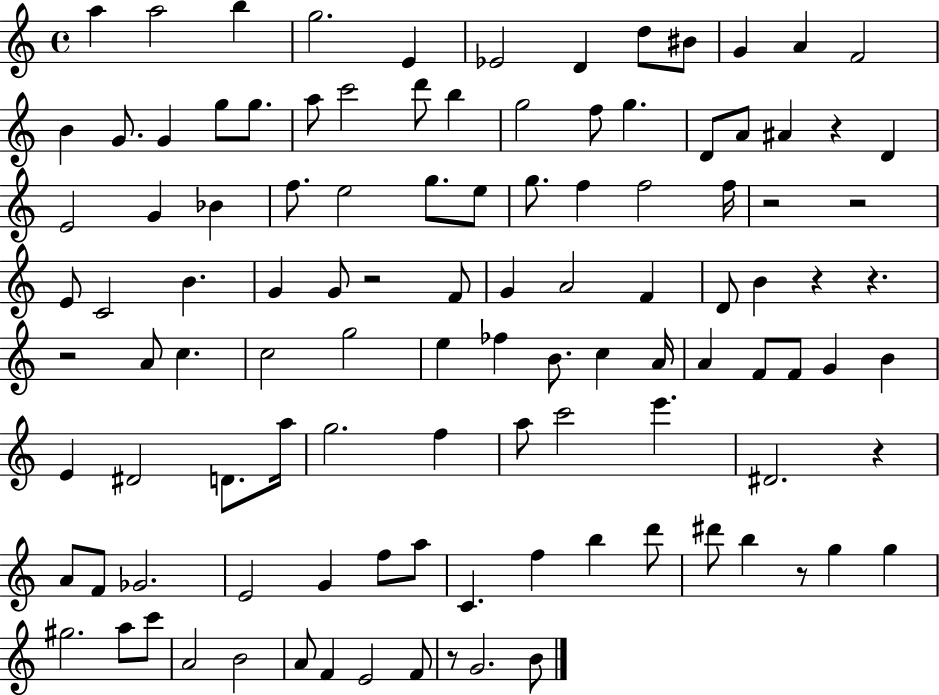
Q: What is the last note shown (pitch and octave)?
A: B4